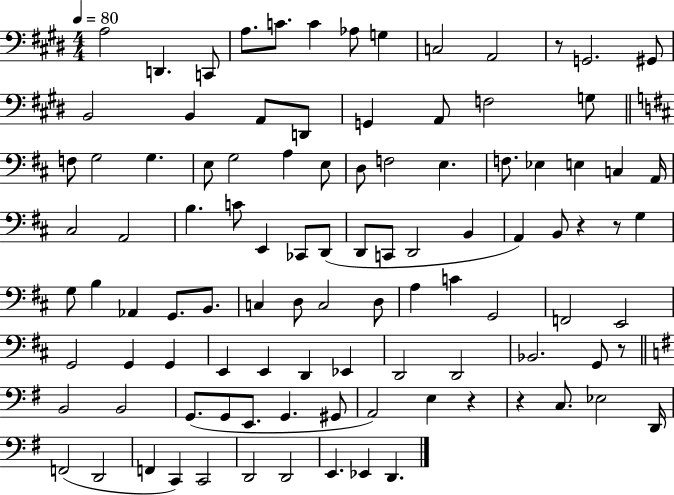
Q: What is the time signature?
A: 4/4